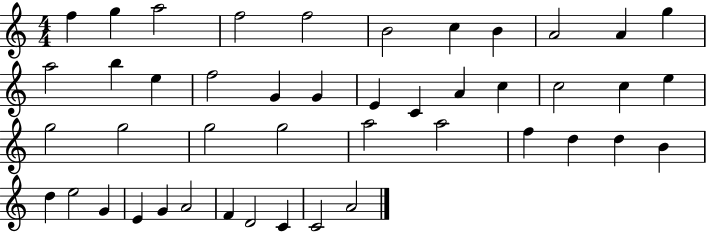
F5/q G5/q A5/h F5/h F5/h B4/h C5/q B4/q A4/h A4/q G5/q A5/h B5/q E5/q F5/h G4/q G4/q E4/q C4/q A4/q C5/q C5/h C5/q E5/q G5/h G5/h G5/h G5/h A5/h A5/h F5/q D5/q D5/q B4/q D5/q E5/h G4/q E4/q G4/q A4/h F4/q D4/h C4/q C4/h A4/h